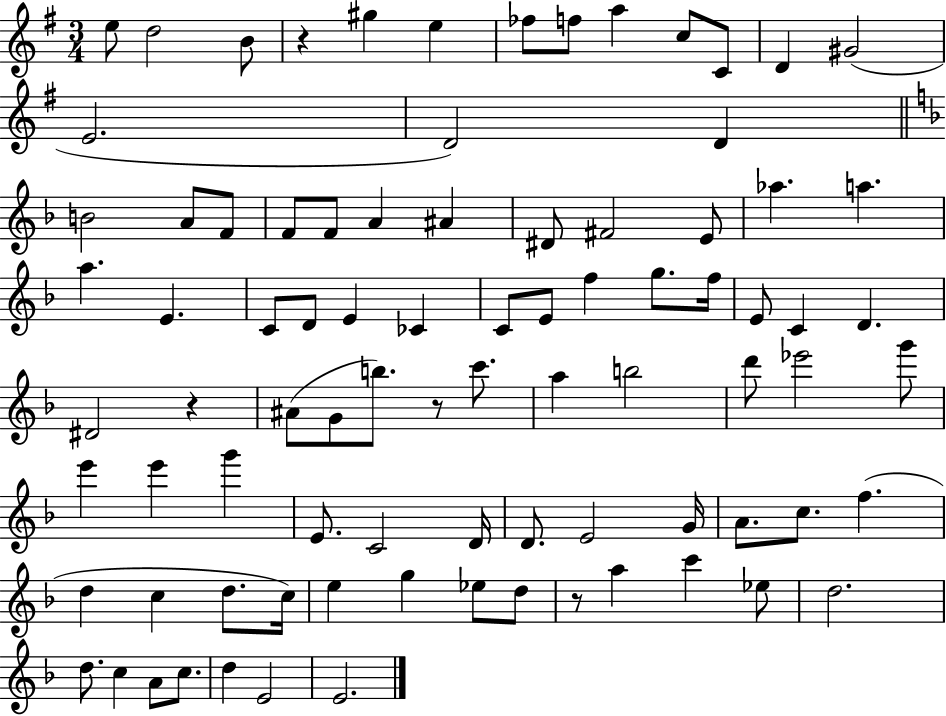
E5/e D5/h B4/e R/q G#5/q E5/q Fb5/e F5/e A5/q C5/e C4/e D4/q G#4/h E4/h. D4/h D4/q B4/h A4/e F4/e F4/e F4/e A4/q A#4/q D#4/e F#4/h E4/e Ab5/q. A5/q. A5/q. E4/q. C4/e D4/e E4/q Cb4/q C4/e E4/e F5/q G5/e. F5/s E4/e C4/q D4/q. D#4/h R/q A#4/e G4/e B5/e. R/e C6/e. A5/q B5/h D6/e Eb6/h G6/e E6/q E6/q G6/q E4/e. C4/h D4/s D4/e. E4/h G4/s A4/e. C5/e. F5/q. D5/q C5/q D5/e. C5/s E5/q G5/q Eb5/e D5/e R/e A5/q C6/q Eb5/e D5/h. D5/e. C5/q A4/e C5/e. D5/q E4/h E4/h.